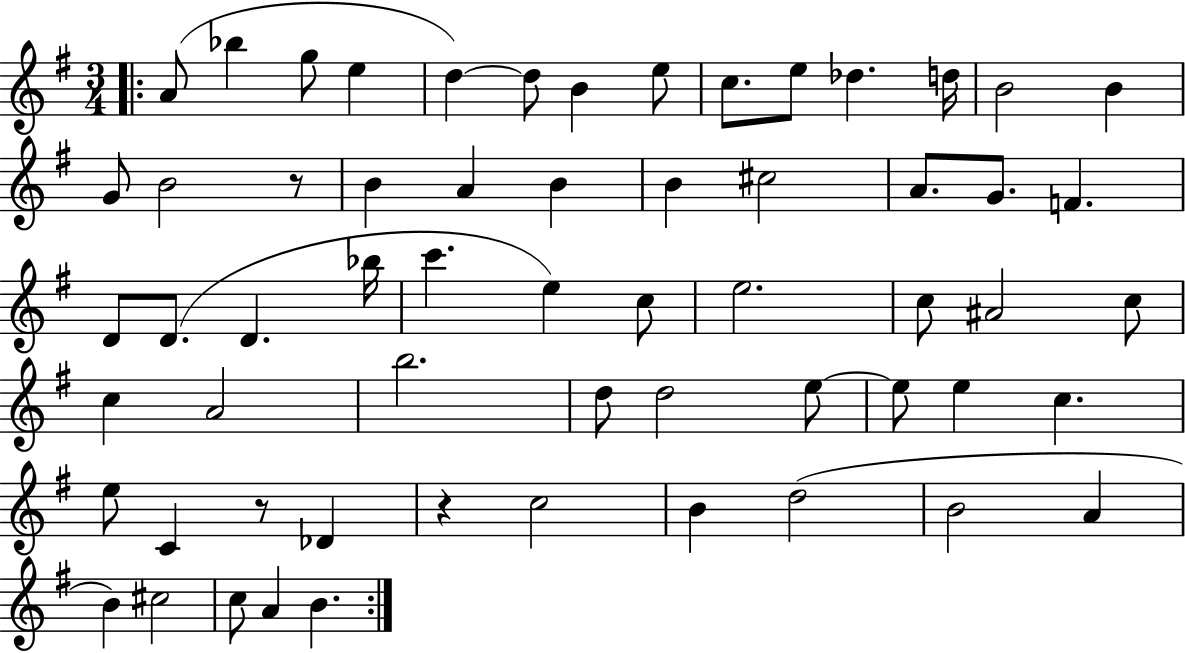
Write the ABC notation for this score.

X:1
T:
M:3/4
L:1/8
K:G
|: (A _b2 g e2 | d2-) d B2 e | c3/2 e _d3 =d/2 | B4 B2 |
G B4 z | B2 A2 B2 | B2 ^c4 | A3/2 G3/2 =F3 |
D (D3/2 D3 _b/2 | c'3 e2) c | e6 | c ^A4 c |
c2 A4 | b6 | d d4 e- | e e2 c3 |
e C2 z _D2 | z2 c4 | B2 (d4 | B4 A2 |
B2) ^c4 | c A2 B3 :|